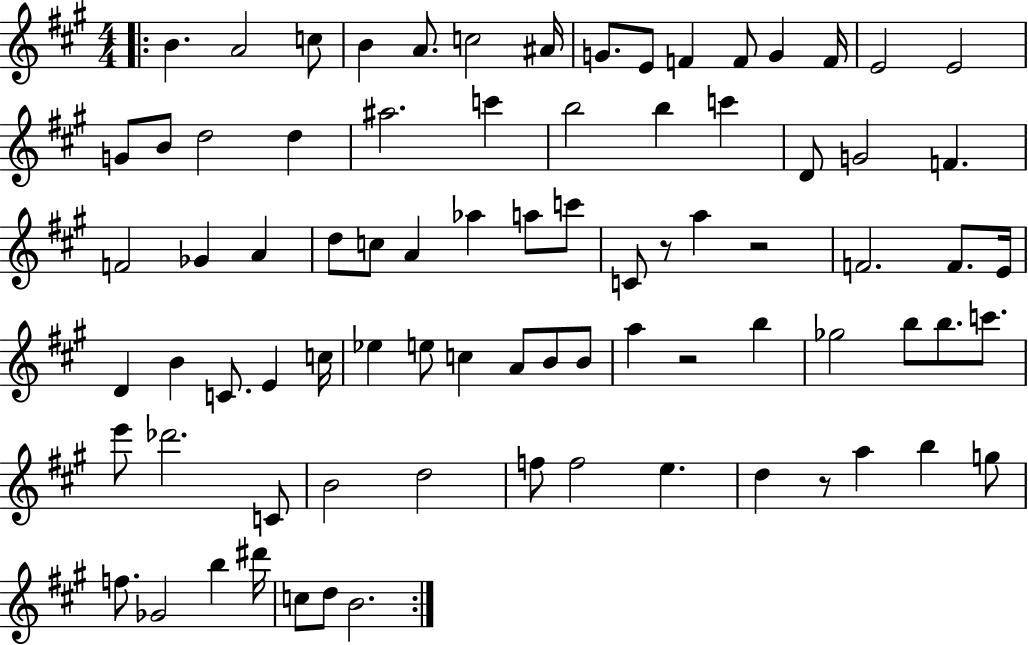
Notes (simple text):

B4/q. A4/h C5/e B4/q A4/e. C5/h A#4/s G4/e. E4/e F4/q F4/e G4/q F4/s E4/h E4/h G4/e B4/e D5/h D5/q A#5/h. C6/q B5/h B5/q C6/q D4/e G4/h F4/q. F4/h Gb4/q A4/q D5/e C5/e A4/q Ab5/q A5/e C6/e C4/e R/e A5/q R/h F4/h. F4/e. E4/s D4/q B4/q C4/e. E4/q C5/s Eb5/q E5/e C5/q A4/e B4/e B4/e A5/q R/h B5/q Gb5/h B5/e B5/e. C6/e. E6/e Db6/h. C4/e B4/h D5/h F5/e F5/h E5/q. D5/q R/e A5/q B5/q G5/e F5/e. Gb4/h B5/q D#6/s C5/e D5/e B4/h.